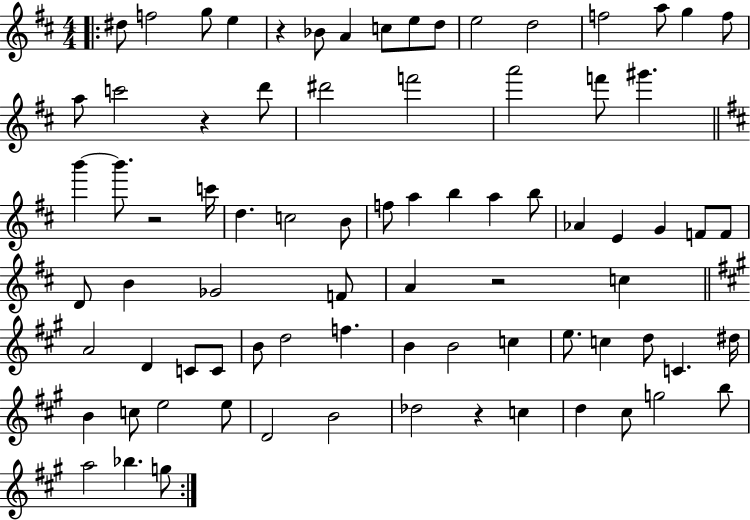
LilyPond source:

{
  \clef treble
  \numericTimeSignature
  \time 4/4
  \key d \major
  \repeat volta 2 { \bar ".|:" dis''8 f''2 g''8 e''4 | r4 bes'8 a'4 c''8 e''8 d''8 | e''2 d''2 | f''2 a''8 g''4 f''8 | \break a''8 c'''2 r4 d'''8 | dis'''2 f'''2 | a'''2 f'''8 gis'''4. | \bar "||" \break \key b \minor b'''4~ b'''8. r2 c'''16 | d''4. c''2 b'8 | f''8 a''4 b''4 a''4 b''8 | aes'4 e'4 g'4 f'8 f'8 | \break d'8 b'4 ges'2 f'8 | a'4 r2 c''4 | \bar "||" \break \key a \major a'2 d'4 c'8 c'8 | b'8 d''2 f''4. | b'4 b'2 c''4 | e''8. c''4 d''8 c'4. dis''16 | \break b'4 c''8 e''2 e''8 | d'2 b'2 | des''2 r4 c''4 | d''4 cis''8 g''2 b''8 | \break a''2 bes''4. g''8 | }
}